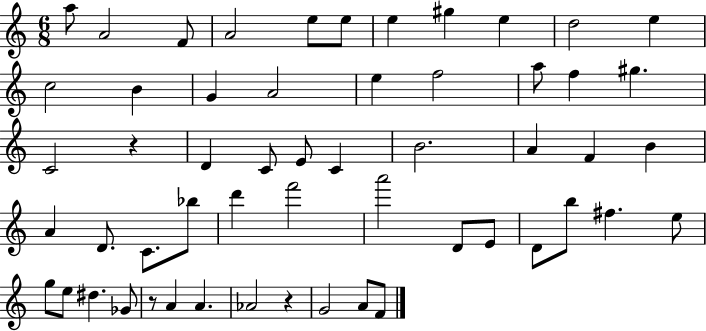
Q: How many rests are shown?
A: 3